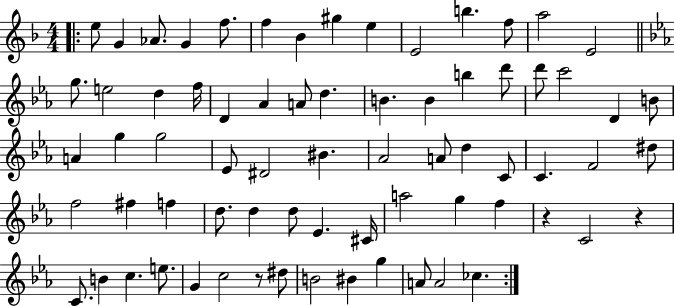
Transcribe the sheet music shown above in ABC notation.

X:1
T:
M:4/4
L:1/8
K:F
|: e G2 _A3/2 G2 f3/2 | f2 B2 ^g2 e2 | E4 =b3 f | a4 E4 ||
K:Eb
g3/2 =e4 d2 f/2 | D2 A2 =A d3 | =B3 =B2 =b2 d' | d' c'4 D2 =B |
=A2 g2 g4 | E ^D4 ^B3 | A4 =A d2 C | C3 F4 ^d |
f4 ^f2 =f2 | d3/2 d2 d E3 ^C/2 | =a4 g2 f2 | z2 C4 z2 |
C3/2 =B2 c3 =e3/2 | G2 c4 z ^d | =B4 ^B2 g2 | =A =A4 _c3 :|